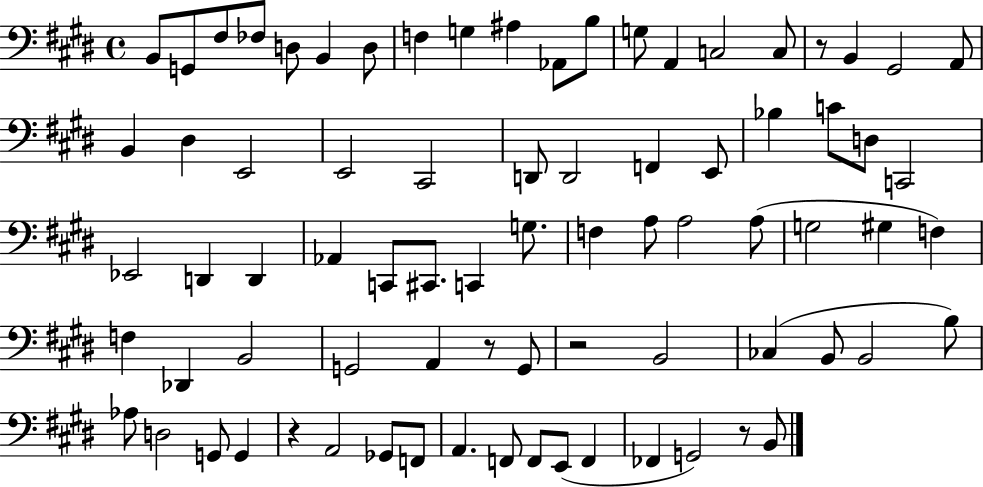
B2/e G2/e F#3/e Fb3/e D3/e B2/q D3/e F3/q G3/q A#3/q Ab2/e B3/e G3/e A2/q C3/h C3/e R/e B2/q G#2/h A2/e B2/q D#3/q E2/h E2/h C#2/h D2/e D2/h F2/q E2/e Bb3/q C4/e D3/e C2/h Eb2/h D2/q D2/q Ab2/q C2/e C#2/e. C2/q G3/e. F3/q A3/e A3/h A3/e G3/h G#3/q F3/q F3/q Db2/q B2/h G2/h A2/q R/e G2/e R/h B2/h Cb3/q B2/e B2/h B3/e Ab3/e D3/h G2/e G2/q R/q A2/h Gb2/e F2/e A2/q. F2/e F2/e E2/e F2/q Fb2/q G2/h R/e B2/e